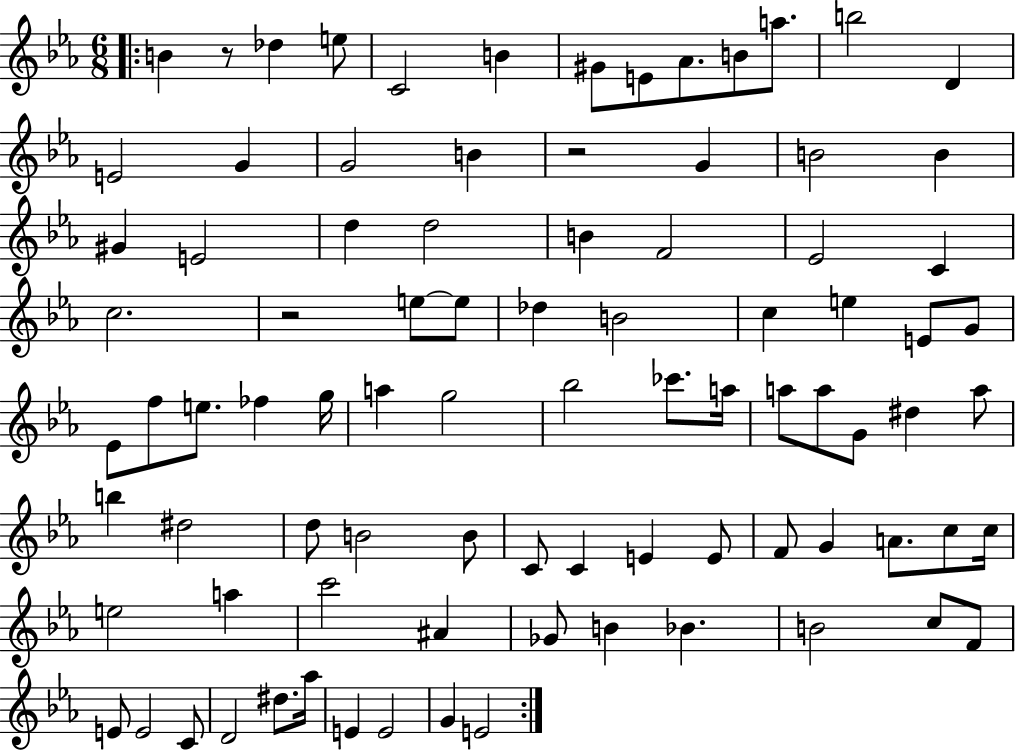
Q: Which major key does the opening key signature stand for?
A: Eb major